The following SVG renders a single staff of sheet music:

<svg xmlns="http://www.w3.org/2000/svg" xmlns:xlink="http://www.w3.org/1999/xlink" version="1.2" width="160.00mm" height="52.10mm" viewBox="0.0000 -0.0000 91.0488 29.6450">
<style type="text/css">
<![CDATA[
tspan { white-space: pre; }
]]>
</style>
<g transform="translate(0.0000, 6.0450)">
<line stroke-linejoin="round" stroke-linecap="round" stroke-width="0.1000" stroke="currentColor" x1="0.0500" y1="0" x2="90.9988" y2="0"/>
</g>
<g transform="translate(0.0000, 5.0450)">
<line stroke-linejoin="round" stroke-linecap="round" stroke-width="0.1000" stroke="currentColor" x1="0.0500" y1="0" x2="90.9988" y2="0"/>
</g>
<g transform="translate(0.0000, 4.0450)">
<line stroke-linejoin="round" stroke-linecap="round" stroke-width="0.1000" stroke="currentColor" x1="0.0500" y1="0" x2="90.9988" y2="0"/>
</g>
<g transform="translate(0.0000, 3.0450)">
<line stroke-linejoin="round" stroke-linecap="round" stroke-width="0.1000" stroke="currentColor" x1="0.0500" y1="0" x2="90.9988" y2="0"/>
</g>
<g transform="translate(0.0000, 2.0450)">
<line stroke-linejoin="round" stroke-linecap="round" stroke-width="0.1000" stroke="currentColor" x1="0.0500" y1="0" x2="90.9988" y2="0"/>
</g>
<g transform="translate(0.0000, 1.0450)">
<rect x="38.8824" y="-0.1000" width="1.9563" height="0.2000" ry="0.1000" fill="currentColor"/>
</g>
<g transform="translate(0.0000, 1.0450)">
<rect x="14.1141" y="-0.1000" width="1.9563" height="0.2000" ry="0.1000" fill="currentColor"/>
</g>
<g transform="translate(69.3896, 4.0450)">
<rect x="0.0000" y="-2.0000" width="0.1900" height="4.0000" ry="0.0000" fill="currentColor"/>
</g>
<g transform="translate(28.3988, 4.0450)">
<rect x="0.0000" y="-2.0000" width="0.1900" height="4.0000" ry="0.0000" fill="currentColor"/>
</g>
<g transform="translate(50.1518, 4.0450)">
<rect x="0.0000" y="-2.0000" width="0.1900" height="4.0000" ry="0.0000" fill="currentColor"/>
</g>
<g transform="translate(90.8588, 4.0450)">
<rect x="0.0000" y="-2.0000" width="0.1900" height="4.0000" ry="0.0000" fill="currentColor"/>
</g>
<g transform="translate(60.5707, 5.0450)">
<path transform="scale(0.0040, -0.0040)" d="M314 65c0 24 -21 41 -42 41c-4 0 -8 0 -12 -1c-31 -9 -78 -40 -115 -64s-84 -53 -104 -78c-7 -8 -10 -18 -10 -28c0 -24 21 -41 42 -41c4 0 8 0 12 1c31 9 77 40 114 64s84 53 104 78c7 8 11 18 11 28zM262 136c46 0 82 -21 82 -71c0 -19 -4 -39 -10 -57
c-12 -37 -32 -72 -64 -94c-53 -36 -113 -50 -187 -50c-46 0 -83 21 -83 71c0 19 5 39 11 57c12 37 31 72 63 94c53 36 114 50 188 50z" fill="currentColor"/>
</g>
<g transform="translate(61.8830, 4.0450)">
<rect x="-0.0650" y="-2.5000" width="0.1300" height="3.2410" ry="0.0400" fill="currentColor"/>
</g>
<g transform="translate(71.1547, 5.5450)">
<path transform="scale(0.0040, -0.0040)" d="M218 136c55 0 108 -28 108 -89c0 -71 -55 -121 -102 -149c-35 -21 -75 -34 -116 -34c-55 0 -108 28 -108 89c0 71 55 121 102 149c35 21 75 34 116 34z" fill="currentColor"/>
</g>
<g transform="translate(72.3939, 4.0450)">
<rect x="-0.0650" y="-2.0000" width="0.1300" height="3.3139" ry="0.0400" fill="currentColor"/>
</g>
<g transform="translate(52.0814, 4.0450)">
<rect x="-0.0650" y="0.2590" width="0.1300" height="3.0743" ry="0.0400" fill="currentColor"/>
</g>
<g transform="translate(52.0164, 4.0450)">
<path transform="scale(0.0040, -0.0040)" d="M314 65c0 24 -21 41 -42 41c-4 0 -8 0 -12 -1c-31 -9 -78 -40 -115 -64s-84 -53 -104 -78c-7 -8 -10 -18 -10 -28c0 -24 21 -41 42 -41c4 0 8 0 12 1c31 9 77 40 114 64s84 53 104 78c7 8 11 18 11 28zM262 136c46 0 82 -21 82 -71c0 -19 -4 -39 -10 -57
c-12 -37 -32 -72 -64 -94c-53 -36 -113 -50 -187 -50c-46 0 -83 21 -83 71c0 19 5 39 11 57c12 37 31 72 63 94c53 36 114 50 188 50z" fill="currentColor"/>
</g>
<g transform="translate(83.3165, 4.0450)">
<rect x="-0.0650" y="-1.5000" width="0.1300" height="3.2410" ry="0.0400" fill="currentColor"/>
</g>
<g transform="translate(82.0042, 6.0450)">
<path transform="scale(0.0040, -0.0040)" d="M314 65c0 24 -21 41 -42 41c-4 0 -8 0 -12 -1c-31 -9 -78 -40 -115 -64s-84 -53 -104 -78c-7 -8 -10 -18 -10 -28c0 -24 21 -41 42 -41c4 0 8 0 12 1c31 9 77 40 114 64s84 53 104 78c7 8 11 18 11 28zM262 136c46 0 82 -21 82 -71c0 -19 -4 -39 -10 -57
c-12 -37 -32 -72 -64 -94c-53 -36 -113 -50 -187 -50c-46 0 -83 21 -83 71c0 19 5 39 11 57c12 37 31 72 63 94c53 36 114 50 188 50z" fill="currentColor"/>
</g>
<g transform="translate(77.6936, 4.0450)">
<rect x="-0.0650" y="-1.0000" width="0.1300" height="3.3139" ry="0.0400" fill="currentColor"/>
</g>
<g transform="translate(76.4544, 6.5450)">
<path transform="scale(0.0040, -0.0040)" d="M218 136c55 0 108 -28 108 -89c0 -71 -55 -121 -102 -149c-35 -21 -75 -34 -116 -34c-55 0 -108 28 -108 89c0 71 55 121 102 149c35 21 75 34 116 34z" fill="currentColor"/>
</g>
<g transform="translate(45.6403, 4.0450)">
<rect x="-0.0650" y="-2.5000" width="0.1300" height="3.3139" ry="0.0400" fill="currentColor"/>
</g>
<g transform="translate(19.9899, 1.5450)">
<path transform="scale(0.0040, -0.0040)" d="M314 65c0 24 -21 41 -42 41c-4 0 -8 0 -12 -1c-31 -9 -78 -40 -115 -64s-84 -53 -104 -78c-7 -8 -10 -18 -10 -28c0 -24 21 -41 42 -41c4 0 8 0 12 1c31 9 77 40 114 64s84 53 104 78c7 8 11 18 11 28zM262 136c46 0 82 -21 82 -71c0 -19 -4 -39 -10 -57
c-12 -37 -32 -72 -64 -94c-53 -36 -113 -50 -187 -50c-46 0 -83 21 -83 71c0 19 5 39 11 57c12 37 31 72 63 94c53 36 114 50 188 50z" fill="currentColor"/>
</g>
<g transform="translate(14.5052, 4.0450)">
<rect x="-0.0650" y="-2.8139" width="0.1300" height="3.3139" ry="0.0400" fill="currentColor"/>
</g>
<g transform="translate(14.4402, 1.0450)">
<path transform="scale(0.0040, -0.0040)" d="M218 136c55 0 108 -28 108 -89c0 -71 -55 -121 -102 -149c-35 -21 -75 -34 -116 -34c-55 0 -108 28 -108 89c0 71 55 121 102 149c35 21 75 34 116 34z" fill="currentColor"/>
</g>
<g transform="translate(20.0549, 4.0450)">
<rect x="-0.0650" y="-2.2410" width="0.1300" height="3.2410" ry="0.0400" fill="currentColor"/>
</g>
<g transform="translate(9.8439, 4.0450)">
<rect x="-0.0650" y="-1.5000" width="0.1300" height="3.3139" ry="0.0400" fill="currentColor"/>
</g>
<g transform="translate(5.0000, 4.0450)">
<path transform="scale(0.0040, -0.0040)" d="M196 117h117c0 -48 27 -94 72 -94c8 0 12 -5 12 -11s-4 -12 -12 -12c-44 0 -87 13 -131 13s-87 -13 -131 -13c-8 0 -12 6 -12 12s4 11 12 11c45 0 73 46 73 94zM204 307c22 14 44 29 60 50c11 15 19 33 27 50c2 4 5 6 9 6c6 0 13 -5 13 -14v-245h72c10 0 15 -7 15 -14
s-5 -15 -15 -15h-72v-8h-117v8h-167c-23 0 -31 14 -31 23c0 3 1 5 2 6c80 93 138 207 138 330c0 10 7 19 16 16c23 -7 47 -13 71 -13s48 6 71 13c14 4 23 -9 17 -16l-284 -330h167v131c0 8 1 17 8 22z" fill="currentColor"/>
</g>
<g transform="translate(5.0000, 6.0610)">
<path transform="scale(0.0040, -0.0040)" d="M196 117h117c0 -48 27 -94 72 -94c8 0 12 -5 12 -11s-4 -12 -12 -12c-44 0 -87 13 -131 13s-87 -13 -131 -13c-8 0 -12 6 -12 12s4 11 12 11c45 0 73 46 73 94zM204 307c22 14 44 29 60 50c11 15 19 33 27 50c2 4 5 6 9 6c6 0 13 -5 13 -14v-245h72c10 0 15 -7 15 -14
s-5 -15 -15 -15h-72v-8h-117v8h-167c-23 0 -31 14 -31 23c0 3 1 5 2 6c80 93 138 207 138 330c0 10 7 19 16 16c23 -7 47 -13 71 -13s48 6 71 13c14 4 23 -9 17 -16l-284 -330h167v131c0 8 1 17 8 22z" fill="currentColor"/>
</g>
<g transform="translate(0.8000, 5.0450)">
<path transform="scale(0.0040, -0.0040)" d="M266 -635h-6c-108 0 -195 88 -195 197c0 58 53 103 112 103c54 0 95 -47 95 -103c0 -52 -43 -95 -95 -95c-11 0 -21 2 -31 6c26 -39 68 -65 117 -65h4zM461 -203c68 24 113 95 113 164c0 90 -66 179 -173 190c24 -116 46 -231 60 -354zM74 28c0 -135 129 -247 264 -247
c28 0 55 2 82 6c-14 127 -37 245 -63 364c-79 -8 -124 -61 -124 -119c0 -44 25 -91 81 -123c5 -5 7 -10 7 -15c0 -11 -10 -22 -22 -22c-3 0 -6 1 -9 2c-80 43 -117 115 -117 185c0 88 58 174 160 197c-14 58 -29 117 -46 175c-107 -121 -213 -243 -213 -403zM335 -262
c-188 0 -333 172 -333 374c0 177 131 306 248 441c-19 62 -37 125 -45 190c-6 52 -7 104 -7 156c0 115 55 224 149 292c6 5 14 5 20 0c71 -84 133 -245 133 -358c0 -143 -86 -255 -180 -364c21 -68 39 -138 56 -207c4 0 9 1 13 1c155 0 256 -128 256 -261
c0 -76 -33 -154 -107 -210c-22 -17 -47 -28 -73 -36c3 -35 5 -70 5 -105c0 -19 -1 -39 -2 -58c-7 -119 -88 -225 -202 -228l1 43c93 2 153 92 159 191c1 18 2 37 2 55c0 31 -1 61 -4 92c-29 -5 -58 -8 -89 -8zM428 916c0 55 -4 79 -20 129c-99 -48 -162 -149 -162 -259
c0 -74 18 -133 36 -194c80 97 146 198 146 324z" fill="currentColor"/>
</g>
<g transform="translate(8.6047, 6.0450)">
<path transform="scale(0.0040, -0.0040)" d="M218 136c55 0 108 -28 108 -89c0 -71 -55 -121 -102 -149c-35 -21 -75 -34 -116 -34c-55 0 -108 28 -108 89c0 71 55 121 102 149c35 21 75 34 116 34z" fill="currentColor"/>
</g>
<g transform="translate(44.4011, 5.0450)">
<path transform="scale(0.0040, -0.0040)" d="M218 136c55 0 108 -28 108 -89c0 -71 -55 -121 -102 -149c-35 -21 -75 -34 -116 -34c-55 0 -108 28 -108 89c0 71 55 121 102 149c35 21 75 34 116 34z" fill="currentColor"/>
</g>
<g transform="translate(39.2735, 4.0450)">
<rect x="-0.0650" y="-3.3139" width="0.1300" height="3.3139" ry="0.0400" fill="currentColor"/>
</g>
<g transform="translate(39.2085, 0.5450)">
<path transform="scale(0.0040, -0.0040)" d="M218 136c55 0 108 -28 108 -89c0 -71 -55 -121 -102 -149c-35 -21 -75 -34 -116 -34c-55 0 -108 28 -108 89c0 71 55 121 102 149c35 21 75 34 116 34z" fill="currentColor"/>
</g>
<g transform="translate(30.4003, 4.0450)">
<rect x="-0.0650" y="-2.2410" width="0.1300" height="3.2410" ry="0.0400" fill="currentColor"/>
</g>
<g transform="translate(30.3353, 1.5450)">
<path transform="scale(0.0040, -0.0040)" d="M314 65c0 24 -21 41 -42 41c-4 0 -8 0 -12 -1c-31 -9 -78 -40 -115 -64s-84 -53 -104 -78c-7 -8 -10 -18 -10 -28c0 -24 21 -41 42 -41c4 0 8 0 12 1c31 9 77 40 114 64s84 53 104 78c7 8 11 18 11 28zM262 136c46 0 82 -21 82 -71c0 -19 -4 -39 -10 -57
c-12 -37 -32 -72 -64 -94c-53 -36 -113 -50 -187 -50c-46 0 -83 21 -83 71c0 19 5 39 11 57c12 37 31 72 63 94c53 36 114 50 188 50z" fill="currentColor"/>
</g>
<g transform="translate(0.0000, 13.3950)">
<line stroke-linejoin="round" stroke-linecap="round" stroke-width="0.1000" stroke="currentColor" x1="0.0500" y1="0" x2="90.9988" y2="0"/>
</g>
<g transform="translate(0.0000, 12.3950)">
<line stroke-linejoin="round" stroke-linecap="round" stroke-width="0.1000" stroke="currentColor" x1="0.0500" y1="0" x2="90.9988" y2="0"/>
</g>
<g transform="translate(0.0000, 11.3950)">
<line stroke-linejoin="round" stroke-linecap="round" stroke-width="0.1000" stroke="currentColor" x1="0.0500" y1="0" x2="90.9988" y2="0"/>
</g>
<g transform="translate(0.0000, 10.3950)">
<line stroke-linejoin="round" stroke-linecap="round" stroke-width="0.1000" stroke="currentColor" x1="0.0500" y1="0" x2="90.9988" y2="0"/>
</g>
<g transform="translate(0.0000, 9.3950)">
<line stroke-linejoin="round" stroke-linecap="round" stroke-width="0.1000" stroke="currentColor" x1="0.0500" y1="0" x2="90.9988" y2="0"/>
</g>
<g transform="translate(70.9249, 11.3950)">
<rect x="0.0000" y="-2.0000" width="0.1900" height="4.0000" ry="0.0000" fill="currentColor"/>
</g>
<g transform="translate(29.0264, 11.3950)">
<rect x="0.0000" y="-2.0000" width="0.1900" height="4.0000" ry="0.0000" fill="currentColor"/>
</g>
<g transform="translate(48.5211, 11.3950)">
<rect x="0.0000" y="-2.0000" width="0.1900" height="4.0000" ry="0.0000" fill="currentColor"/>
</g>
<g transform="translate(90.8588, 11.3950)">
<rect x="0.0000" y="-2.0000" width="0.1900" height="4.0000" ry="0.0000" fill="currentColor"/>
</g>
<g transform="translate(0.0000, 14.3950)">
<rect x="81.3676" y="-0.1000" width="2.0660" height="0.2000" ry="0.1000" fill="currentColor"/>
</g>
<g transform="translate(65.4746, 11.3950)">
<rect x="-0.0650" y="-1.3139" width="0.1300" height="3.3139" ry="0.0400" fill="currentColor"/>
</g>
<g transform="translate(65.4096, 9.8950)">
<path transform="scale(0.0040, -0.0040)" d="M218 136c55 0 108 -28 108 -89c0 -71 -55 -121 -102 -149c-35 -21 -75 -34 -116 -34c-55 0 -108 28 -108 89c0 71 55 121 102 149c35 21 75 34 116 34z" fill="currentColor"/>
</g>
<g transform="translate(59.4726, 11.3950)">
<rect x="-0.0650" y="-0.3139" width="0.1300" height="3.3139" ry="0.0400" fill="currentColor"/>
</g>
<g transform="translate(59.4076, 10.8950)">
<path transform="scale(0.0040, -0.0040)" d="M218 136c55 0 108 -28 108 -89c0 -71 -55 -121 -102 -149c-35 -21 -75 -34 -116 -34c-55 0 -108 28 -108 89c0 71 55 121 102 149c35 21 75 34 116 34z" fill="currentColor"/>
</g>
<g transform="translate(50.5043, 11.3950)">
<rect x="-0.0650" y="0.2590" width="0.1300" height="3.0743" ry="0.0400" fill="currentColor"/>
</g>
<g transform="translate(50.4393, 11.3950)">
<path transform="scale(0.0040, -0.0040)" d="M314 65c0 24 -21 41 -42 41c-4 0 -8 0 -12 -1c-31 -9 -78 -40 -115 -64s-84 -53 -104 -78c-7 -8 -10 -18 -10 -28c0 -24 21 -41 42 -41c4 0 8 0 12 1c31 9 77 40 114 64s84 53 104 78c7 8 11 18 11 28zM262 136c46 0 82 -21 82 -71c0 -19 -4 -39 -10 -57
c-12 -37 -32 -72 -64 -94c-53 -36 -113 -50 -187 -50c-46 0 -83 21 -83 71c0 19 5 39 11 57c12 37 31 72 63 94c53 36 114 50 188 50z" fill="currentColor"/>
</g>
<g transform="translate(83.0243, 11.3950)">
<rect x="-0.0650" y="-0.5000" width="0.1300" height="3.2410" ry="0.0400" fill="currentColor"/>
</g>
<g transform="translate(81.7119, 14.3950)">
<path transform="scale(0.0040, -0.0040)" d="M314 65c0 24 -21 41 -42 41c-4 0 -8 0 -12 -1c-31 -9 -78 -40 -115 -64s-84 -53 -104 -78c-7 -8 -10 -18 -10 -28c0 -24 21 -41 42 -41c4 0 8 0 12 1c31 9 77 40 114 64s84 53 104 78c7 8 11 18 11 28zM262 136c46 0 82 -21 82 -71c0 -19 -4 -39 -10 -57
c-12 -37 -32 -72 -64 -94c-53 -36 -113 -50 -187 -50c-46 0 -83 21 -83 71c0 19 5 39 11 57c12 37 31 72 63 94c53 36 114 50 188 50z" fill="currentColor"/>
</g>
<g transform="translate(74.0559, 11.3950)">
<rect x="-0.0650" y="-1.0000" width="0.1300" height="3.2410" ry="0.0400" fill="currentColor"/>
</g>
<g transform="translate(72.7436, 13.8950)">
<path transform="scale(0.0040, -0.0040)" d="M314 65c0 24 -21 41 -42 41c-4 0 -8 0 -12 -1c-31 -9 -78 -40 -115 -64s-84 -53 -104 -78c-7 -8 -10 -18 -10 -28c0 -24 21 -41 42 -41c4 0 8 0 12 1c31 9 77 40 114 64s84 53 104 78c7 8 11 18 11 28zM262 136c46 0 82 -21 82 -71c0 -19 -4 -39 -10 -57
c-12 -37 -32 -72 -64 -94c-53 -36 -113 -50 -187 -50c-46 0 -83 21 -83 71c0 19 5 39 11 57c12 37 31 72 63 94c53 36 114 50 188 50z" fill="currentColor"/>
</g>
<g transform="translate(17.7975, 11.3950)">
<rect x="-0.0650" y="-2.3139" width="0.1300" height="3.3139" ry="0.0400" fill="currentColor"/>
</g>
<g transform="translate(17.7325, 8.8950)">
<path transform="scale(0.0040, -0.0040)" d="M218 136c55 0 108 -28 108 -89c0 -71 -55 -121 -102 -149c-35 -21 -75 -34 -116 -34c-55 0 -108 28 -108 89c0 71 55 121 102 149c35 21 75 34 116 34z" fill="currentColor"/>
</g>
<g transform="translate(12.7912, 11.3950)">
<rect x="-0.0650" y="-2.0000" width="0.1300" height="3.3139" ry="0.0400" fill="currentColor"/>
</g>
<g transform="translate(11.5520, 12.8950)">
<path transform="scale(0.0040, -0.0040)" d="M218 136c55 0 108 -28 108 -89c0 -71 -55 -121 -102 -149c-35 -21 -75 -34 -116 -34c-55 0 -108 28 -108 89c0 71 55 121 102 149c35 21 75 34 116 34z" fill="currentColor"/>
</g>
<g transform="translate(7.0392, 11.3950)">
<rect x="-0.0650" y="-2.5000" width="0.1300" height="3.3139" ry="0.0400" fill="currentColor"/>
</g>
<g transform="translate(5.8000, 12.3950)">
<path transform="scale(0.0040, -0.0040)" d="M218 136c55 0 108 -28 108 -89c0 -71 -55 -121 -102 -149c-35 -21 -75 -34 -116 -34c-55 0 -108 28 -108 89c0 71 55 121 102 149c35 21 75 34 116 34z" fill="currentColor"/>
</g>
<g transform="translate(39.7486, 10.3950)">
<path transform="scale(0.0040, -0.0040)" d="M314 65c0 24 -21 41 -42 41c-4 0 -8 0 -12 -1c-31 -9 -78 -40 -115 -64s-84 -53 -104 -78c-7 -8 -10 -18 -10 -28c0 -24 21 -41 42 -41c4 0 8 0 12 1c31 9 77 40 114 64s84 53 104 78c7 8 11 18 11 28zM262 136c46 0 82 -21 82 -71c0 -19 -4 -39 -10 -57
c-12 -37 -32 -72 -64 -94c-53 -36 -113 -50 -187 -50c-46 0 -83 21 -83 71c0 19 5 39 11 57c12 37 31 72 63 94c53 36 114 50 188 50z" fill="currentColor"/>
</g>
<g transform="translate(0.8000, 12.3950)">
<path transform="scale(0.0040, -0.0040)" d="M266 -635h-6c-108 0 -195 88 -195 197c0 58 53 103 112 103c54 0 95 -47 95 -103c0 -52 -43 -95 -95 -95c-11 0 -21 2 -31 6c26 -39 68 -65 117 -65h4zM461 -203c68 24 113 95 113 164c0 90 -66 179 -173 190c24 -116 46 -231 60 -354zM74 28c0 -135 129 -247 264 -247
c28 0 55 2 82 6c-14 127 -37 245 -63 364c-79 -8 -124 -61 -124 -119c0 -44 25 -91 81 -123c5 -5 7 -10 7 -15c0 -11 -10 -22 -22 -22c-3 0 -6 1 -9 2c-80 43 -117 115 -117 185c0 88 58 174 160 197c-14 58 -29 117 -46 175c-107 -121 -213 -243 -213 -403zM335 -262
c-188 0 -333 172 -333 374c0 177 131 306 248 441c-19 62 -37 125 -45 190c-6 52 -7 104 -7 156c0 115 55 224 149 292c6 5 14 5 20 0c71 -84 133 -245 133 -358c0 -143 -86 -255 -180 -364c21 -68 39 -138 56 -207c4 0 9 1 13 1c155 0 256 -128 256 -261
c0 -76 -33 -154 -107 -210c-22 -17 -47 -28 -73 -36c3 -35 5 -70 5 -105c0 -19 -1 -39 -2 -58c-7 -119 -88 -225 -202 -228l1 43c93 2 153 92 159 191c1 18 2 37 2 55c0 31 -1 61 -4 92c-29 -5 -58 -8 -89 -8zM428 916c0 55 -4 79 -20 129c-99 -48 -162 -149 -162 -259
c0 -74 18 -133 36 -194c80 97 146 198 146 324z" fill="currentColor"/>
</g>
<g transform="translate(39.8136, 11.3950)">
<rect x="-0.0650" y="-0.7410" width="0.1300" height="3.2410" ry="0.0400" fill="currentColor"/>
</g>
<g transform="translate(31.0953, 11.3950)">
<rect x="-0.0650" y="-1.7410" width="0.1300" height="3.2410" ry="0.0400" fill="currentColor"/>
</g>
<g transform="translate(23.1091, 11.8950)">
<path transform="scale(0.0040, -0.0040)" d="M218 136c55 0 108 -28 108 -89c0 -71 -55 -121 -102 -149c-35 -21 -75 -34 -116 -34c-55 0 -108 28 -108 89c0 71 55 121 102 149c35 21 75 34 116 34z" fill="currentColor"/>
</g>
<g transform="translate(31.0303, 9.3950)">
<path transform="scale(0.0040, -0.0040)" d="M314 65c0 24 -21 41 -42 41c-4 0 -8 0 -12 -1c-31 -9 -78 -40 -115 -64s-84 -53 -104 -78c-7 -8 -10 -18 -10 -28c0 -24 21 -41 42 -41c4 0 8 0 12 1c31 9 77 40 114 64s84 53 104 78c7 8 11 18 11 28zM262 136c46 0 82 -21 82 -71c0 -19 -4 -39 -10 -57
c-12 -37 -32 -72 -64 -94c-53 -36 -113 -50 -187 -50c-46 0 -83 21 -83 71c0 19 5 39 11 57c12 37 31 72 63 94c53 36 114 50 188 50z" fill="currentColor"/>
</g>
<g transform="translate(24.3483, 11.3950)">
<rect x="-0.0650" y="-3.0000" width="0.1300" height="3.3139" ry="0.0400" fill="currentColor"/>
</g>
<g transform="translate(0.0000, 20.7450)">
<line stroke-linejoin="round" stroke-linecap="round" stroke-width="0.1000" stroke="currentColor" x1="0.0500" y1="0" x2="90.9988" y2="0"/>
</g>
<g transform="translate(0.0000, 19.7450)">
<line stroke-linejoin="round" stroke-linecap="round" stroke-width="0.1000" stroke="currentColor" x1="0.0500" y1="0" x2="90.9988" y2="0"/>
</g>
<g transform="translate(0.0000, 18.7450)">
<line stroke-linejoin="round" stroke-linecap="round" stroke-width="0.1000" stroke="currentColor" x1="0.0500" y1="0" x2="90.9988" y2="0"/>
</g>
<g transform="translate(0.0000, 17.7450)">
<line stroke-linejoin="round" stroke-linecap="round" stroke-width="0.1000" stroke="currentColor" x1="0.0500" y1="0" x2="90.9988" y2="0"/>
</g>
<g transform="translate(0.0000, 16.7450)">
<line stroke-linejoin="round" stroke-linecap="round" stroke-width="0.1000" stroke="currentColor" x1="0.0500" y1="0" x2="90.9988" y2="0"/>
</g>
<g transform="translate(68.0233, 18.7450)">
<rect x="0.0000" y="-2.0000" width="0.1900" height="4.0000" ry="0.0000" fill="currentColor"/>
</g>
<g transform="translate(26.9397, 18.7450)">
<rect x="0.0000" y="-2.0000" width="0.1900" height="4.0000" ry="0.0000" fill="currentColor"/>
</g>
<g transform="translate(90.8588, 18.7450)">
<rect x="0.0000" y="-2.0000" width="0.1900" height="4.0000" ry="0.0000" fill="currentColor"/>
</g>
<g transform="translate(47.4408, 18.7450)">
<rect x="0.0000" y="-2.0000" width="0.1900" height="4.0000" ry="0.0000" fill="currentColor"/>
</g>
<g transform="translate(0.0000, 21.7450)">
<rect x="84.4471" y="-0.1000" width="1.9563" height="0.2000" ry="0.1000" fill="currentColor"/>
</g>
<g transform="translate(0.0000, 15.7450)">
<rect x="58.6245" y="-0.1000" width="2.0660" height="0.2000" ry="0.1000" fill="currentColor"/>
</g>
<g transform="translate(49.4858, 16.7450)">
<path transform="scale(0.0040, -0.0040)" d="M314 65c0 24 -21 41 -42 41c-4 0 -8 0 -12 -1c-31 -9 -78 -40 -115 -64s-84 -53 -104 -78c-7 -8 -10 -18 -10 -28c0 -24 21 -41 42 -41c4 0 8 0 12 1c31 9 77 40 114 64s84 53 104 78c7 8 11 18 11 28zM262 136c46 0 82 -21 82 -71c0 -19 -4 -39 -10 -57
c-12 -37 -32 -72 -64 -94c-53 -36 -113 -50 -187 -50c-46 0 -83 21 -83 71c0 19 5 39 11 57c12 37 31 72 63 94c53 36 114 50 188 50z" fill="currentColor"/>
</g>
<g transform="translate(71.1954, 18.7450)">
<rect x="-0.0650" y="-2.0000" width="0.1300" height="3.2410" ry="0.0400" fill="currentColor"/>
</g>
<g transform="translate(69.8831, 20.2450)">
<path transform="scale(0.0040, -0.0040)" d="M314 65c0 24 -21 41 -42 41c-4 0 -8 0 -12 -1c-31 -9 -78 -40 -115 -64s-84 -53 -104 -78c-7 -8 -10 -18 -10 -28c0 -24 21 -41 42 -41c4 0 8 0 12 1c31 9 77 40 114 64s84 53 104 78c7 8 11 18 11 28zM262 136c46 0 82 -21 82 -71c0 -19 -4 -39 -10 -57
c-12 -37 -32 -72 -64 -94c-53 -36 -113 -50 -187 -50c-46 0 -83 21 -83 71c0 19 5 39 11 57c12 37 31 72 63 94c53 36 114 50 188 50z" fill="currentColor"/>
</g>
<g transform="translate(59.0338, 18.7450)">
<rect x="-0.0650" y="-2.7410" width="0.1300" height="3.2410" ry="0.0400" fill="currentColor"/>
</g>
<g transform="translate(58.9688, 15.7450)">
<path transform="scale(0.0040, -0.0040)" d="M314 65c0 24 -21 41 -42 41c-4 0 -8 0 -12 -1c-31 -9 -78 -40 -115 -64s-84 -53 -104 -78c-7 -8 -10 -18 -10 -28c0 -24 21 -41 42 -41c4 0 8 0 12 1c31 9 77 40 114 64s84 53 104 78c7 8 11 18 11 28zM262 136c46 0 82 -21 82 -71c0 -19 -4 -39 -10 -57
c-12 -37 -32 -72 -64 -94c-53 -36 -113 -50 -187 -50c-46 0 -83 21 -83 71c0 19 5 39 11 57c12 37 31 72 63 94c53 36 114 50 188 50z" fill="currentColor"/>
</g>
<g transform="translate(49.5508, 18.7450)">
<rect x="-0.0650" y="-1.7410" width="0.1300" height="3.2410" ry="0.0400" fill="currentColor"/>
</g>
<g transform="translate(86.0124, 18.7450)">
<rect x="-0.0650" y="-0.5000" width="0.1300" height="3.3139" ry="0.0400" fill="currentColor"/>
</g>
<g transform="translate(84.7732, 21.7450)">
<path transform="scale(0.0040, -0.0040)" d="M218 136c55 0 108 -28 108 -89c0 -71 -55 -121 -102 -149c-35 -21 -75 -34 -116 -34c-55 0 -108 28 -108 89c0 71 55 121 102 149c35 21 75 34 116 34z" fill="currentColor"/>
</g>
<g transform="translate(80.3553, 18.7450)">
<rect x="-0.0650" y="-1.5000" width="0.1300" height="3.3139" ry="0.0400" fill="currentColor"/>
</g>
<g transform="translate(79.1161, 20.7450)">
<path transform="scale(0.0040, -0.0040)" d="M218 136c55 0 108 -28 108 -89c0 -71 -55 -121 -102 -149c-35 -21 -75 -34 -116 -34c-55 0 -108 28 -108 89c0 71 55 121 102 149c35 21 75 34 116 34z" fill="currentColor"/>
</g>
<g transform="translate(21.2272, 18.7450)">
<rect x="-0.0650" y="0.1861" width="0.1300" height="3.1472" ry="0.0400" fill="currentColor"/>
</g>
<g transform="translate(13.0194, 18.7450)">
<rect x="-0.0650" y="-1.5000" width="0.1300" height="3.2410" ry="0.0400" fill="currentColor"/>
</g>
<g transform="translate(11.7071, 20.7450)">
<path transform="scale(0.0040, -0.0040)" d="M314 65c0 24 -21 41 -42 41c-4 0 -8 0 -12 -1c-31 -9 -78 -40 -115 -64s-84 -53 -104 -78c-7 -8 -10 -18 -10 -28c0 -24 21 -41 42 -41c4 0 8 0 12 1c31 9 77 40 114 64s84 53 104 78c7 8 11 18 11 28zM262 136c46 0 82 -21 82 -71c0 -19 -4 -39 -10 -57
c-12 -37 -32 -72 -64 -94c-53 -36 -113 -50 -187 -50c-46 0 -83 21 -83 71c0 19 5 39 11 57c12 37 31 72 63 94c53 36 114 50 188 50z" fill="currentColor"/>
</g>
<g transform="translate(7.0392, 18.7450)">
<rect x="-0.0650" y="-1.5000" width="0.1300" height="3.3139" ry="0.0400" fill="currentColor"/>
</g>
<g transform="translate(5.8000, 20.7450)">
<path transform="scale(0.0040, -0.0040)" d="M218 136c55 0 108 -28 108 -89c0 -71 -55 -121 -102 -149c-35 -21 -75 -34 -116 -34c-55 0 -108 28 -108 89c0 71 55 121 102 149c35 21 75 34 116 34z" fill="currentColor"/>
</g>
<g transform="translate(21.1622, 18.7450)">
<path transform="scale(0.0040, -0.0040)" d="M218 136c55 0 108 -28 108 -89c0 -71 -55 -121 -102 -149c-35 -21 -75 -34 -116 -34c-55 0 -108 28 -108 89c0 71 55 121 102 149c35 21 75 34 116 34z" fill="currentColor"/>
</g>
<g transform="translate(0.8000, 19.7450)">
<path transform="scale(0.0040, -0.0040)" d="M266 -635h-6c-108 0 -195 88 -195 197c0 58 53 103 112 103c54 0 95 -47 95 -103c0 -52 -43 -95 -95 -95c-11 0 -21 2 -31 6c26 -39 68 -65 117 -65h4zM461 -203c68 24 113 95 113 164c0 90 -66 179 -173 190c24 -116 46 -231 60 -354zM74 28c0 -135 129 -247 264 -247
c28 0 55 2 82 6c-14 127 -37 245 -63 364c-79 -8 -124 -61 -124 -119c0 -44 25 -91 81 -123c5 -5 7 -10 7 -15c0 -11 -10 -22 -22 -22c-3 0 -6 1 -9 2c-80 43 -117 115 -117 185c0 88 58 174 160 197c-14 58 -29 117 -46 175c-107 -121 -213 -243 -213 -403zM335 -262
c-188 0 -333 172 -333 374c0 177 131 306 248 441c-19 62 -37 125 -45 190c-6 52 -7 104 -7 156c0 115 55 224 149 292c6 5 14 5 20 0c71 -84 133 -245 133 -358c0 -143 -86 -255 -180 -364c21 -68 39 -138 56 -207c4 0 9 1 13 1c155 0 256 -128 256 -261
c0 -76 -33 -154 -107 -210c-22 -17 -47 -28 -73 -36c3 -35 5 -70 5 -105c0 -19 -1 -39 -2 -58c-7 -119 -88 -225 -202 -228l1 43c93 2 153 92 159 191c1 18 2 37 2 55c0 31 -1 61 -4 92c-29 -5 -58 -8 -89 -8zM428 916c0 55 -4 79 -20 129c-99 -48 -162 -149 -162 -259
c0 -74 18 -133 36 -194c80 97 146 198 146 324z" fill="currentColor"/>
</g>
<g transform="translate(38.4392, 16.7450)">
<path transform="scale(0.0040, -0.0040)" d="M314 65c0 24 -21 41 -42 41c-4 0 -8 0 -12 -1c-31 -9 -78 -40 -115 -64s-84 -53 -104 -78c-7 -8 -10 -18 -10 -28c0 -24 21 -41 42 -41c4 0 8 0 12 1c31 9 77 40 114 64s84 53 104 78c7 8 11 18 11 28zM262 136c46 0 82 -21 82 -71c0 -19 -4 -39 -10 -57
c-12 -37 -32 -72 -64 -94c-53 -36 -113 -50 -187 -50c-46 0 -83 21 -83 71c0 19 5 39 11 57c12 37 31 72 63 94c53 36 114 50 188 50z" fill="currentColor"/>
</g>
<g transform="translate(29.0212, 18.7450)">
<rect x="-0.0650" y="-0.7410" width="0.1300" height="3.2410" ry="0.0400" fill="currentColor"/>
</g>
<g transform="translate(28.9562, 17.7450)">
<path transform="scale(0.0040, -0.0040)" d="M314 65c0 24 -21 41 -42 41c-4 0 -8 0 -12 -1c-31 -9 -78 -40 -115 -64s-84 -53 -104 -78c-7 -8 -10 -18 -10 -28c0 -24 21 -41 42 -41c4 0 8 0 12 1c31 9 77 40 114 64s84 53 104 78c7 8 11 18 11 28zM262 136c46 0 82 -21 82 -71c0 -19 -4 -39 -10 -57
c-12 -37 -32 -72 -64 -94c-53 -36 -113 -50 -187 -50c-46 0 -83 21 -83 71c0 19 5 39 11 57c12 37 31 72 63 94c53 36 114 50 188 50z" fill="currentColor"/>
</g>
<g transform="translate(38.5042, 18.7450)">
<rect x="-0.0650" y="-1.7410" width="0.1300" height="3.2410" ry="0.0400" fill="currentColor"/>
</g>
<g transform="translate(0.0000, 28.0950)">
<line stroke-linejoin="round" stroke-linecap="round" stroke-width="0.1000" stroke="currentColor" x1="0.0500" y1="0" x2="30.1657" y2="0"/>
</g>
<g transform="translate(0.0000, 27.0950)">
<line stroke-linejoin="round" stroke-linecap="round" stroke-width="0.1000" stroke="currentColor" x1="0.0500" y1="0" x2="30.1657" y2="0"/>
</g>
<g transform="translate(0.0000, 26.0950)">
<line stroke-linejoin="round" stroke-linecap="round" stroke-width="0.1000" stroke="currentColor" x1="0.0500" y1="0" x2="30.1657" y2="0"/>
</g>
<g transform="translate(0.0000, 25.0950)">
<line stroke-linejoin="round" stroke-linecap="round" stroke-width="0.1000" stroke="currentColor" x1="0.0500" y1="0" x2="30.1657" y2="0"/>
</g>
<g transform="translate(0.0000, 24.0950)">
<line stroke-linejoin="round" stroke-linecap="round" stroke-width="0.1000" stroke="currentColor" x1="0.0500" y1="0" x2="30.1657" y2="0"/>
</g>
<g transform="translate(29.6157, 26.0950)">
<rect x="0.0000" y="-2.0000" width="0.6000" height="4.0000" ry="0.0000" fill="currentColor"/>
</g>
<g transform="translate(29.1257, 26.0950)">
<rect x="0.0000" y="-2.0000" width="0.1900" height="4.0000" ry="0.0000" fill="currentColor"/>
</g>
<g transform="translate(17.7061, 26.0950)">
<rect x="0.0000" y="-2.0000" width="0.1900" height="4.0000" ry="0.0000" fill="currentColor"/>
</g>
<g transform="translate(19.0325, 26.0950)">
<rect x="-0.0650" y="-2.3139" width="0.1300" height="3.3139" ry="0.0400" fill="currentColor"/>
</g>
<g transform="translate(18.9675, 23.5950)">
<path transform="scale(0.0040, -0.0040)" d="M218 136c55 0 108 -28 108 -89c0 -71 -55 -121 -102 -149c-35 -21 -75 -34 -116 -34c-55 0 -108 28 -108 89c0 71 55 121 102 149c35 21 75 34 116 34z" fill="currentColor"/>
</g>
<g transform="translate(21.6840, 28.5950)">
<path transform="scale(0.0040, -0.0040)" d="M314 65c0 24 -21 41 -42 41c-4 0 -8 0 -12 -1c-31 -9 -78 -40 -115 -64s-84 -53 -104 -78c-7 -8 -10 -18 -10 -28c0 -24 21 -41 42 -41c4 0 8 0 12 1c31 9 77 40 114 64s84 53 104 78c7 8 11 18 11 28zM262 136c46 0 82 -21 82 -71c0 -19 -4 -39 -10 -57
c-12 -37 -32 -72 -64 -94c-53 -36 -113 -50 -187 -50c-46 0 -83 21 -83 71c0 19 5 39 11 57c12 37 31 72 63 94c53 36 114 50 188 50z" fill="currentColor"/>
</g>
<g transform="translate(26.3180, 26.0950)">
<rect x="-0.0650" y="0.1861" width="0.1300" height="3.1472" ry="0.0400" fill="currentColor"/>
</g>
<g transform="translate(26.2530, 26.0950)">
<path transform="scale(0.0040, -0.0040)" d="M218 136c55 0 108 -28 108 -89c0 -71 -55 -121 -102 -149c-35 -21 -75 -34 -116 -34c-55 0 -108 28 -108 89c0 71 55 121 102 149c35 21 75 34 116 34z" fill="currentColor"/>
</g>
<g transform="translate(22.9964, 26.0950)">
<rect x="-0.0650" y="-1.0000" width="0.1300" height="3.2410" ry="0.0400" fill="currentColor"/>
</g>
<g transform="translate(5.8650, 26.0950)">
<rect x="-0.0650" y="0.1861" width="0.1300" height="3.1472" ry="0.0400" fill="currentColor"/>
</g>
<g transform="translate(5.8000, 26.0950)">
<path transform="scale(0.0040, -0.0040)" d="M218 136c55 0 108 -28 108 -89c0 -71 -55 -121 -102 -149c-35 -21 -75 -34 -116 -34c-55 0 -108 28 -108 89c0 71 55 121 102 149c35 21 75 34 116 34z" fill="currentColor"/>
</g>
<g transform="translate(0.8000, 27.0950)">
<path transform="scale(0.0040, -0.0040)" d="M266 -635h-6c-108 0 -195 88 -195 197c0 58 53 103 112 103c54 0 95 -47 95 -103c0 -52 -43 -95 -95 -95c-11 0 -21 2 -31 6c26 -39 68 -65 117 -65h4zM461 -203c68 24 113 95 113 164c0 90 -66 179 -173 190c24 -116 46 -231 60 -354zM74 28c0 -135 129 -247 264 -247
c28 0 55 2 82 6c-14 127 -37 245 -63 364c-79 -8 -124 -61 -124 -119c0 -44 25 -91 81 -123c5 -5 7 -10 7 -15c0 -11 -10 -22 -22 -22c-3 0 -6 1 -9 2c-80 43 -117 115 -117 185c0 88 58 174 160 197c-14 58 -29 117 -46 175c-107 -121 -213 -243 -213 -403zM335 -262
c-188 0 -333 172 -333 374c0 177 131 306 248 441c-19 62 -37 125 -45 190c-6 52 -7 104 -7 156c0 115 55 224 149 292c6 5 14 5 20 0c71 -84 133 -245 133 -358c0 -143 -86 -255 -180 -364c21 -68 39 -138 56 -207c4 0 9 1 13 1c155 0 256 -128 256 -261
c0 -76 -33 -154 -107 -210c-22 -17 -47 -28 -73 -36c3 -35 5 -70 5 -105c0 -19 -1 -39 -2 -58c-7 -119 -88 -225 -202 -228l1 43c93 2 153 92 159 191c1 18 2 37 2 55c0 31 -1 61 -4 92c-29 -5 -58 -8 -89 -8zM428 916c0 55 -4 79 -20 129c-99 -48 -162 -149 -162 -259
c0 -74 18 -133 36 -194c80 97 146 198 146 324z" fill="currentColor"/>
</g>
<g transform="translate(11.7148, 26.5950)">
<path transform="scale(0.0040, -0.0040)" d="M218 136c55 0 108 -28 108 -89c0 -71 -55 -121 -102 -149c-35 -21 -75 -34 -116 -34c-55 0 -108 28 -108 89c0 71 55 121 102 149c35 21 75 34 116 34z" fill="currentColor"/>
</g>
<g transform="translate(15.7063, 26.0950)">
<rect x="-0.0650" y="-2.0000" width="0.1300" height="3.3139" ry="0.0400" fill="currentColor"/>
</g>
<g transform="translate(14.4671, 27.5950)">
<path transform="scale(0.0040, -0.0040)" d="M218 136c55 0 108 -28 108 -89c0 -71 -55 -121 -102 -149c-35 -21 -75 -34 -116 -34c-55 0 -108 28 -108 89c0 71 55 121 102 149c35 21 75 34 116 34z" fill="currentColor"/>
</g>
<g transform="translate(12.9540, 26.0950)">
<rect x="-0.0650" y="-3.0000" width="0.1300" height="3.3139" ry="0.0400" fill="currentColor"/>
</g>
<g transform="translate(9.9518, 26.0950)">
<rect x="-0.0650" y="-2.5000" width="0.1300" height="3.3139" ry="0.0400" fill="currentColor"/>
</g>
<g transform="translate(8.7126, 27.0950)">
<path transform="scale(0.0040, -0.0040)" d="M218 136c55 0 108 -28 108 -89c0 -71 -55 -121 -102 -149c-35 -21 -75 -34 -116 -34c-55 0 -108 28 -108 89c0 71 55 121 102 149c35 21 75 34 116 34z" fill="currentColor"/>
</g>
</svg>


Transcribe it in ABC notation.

X:1
T:
M:4/4
L:1/8
K:C
E2 a2 g4 | g4 b2 G2 | B4 G4 | F2 D2 E4 |
G2 F2 g2 A2 | f4 d4 | B4 c2 e2 | D4 C4 |
E2 E4 B2 | d4 f4 | f4 a4 | F4 E2 C2 |
B2 G2 A2 F2 | g2 D4 B2 |]